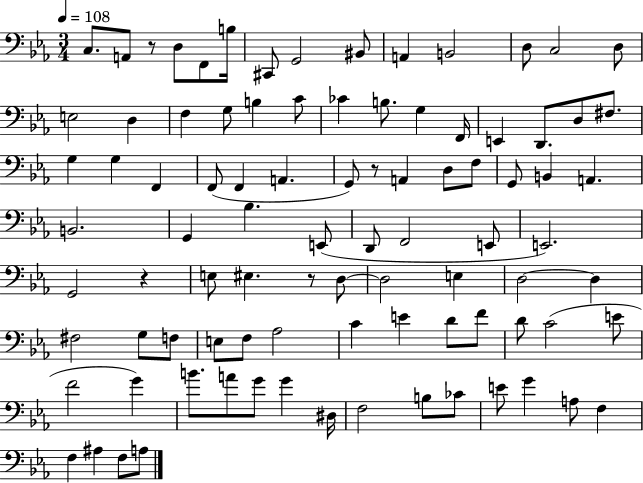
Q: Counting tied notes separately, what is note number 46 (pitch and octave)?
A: F2